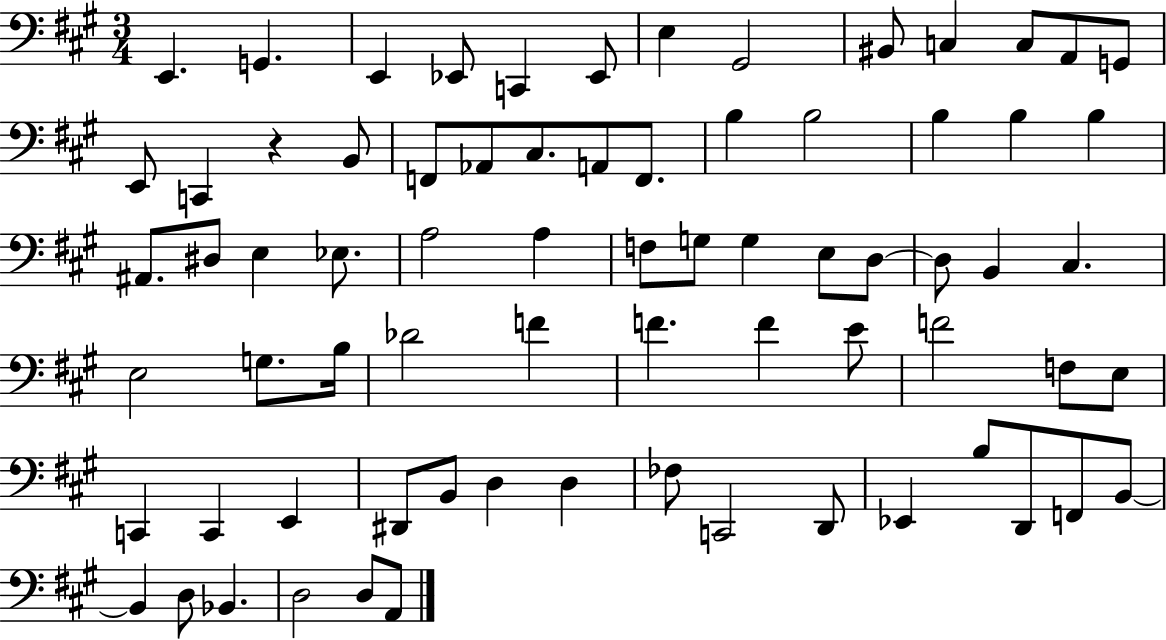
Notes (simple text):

E2/q. G2/q. E2/q Eb2/e C2/q Eb2/e E3/q G#2/h B#2/e C3/q C3/e A2/e G2/e E2/e C2/q R/q B2/e F2/e Ab2/e C#3/e. A2/e F2/e. B3/q B3/h B3/q B3/q B3/q A#2/e. D#3/e E3/q Eb3/e. A3/h A3/q F3/e G3/e G3/q E3/e D3/e D3/e B2/q C#3/q. E3/h G3/e. B3/s Db4/h F4/q F4/q. F4/q E4/e F4/h F3/e E3/e C2/q C2/q E2/q D#2/e B2/e D3/q D3/q Fb3/e C2/h D2/e Eb2/q B3/e D2/e F2/e B2/e B2/q D3/e Bb2/q. D3/h D3/e A2/e